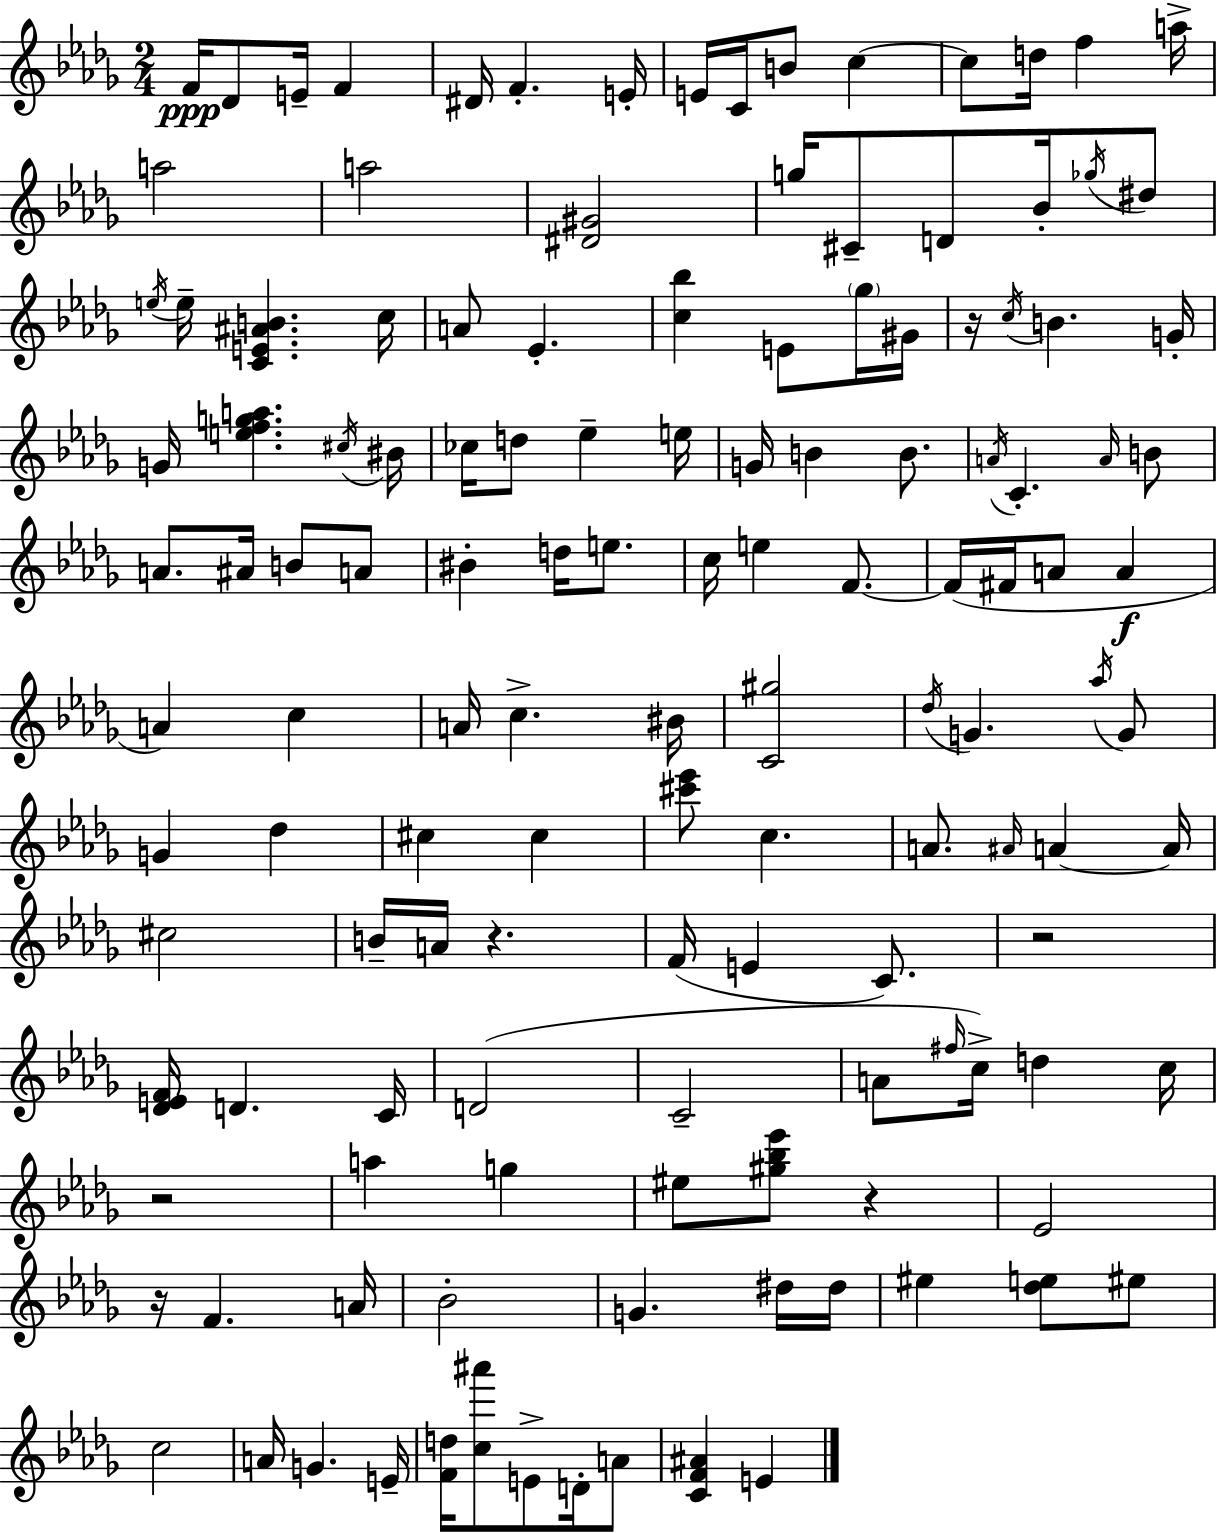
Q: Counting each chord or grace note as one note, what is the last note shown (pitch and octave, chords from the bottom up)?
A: E4